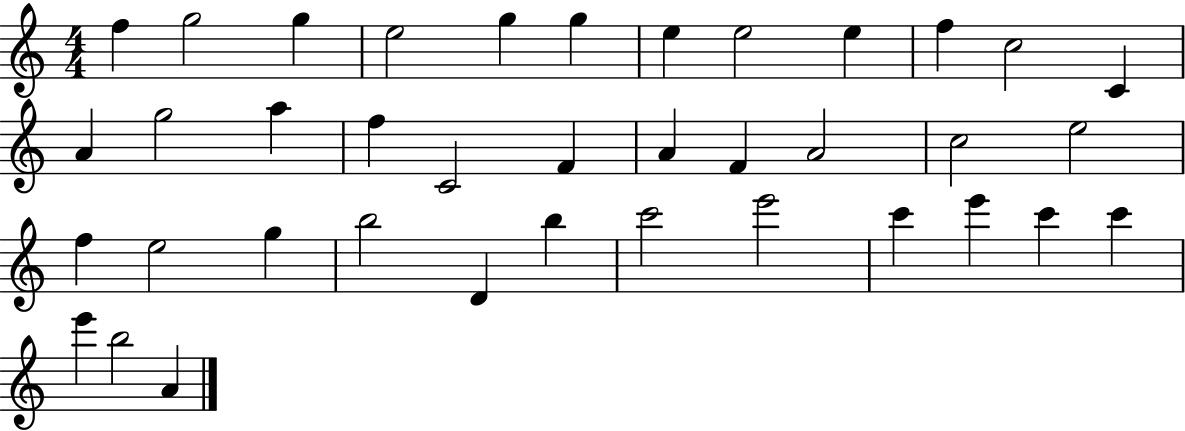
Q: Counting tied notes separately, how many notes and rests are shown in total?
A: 38